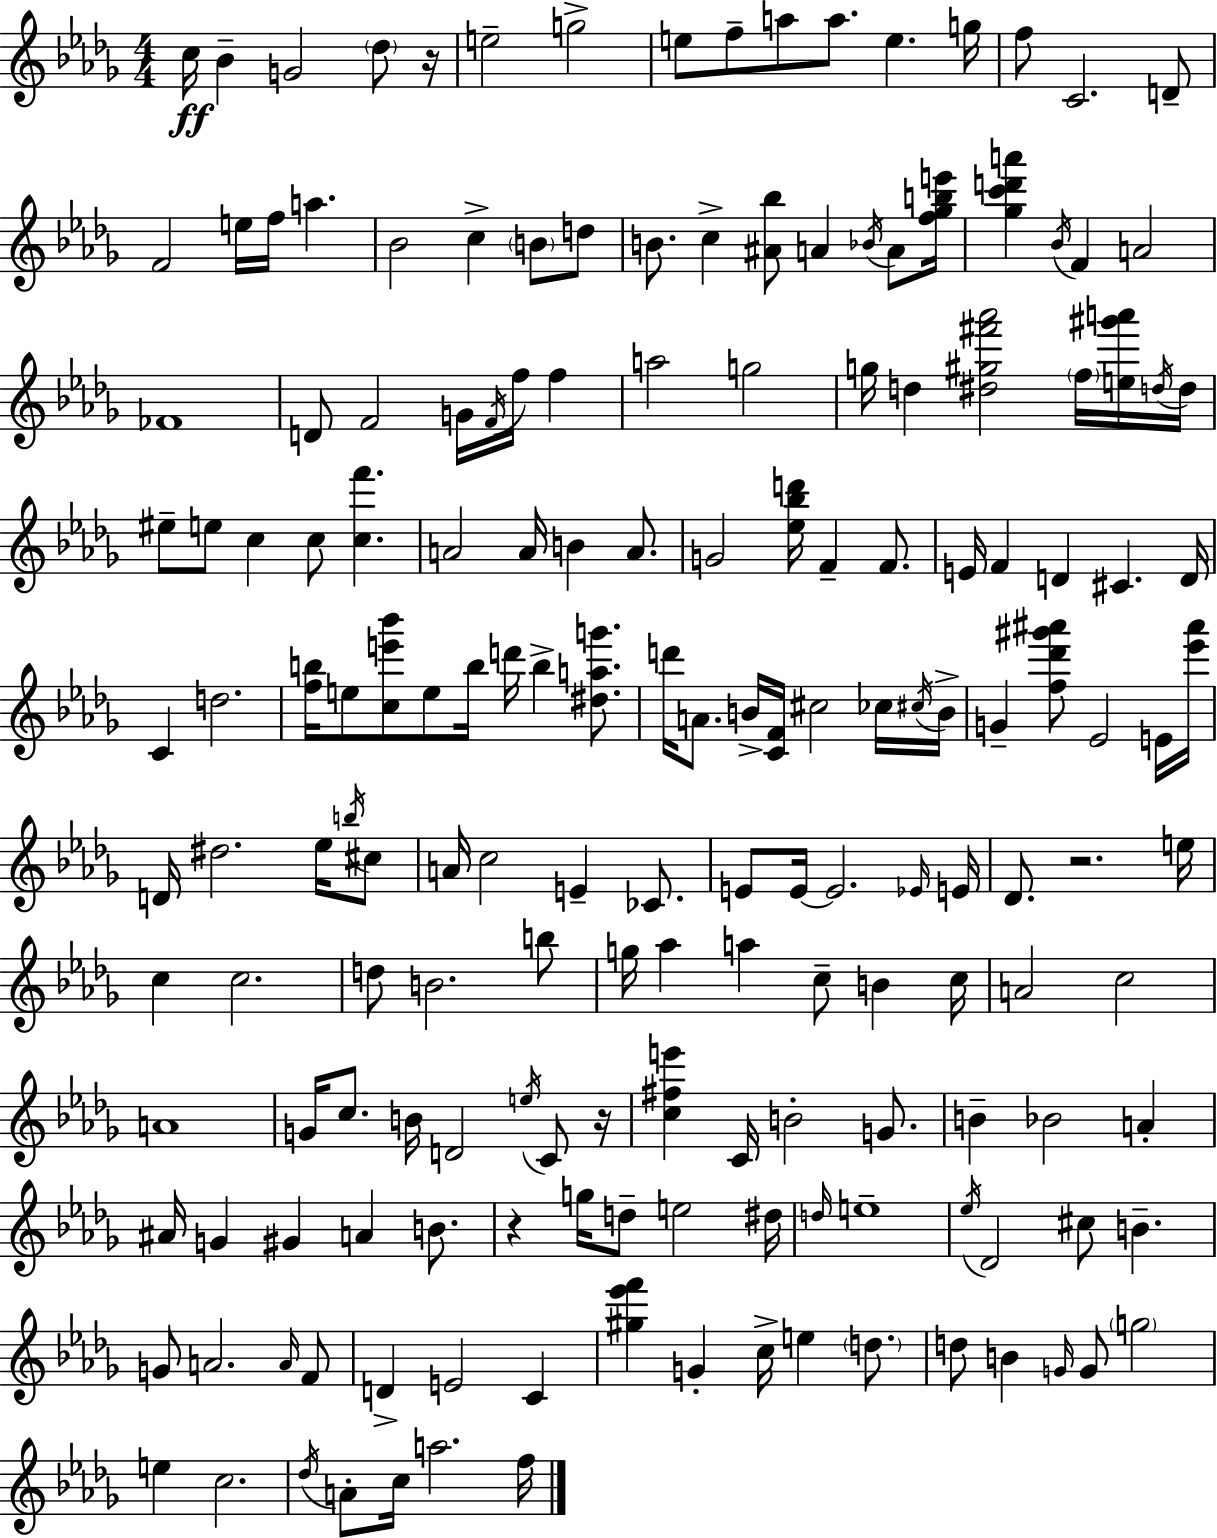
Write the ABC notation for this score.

X:1
T:
M:4/4
L:1/8
K:Bbm
!ff!c/2 !tenuto!B2 =G4 d z/2 | !tenuto!=e4 !accent!=g4 | =e !tenuto!f =a =a3/2 =e3 =g/2 | f C6 !tenuto!=D |
F4 =e/2 f/2 =a3 | B4 !accent!c2 =B =d | =B3/2 !accent!c2 [^A_b] =A2 {/_B/2} =A [fg=b=e']/2 | [gc'=d'=a']2 {/B/2} F2 =A4 |
_F8 | =D F4 =G/2 {/F/2} f/2 f2 | =a4 =g4 | =g/2 =d2 [^d^g^f'a']4 =f/2 [=e^g'=a']/2 {/=d/2} =d/2 |
!tenuto!^e =e c2 c [cf']3 | =A4 =A/2 =B2 =A3/2 | =G4 [eb=d']/2 !tenuto!F2 F3/2 | =E/2 F2 =D2 ^C3 =D/2 |
C2 =d6 | [f=b]/2 =e [c=e'_b'] =e =b/2 =d'/2 !accent!=b2 [^d=a=g']3/2 | =d'/2 =A3/2 !accent!=B/2 [CF]/2 ^c4 _c/2 {/^c/2} !accent!=B/2 | !tenuto!=G2 [fd'^g'^a'] E4 =E/2 [_e'^a']/2 |
=D/2 ^d6 e/2 {/=b/2} ^c | =A/2 c4 !tenuto!=E2 _C3/2 | =E =E/2- =E6 {_E/2} =E/2 | D3/2 z6 =e/2 |
c2 c6 | =d =B6 =b | =g/2 a2 =a2 !tenuto!c =B2 c/2 | =A4 c4 |
=A8 | =G/2 c3/2 =B/2 =D4 {/=e/2} C z/2 | [c^f=e']2 C/2 .=B4 =G3/2 | !tenuto!=B2 _B4 .=A2 |
^A/2 =G2 ^G2 =A2 =B3/2 | z2 =g/2 !tenuto!=d =e4 ^d/2 | {=d/2} !tenuto!=e8 | {/e/2} D4 ^c !tenuto!=B3 |
=G =A6 {=A/2} F | !accent!=D2 =E4 C2 | [^ge'f']2 .=G2 !accent!c/2 =e2 =d3/2 | =d =B2 {=G/2} =G =g4 |
=e2 c6 | {/d/2} .=A c/2 =a6 f/2 |]